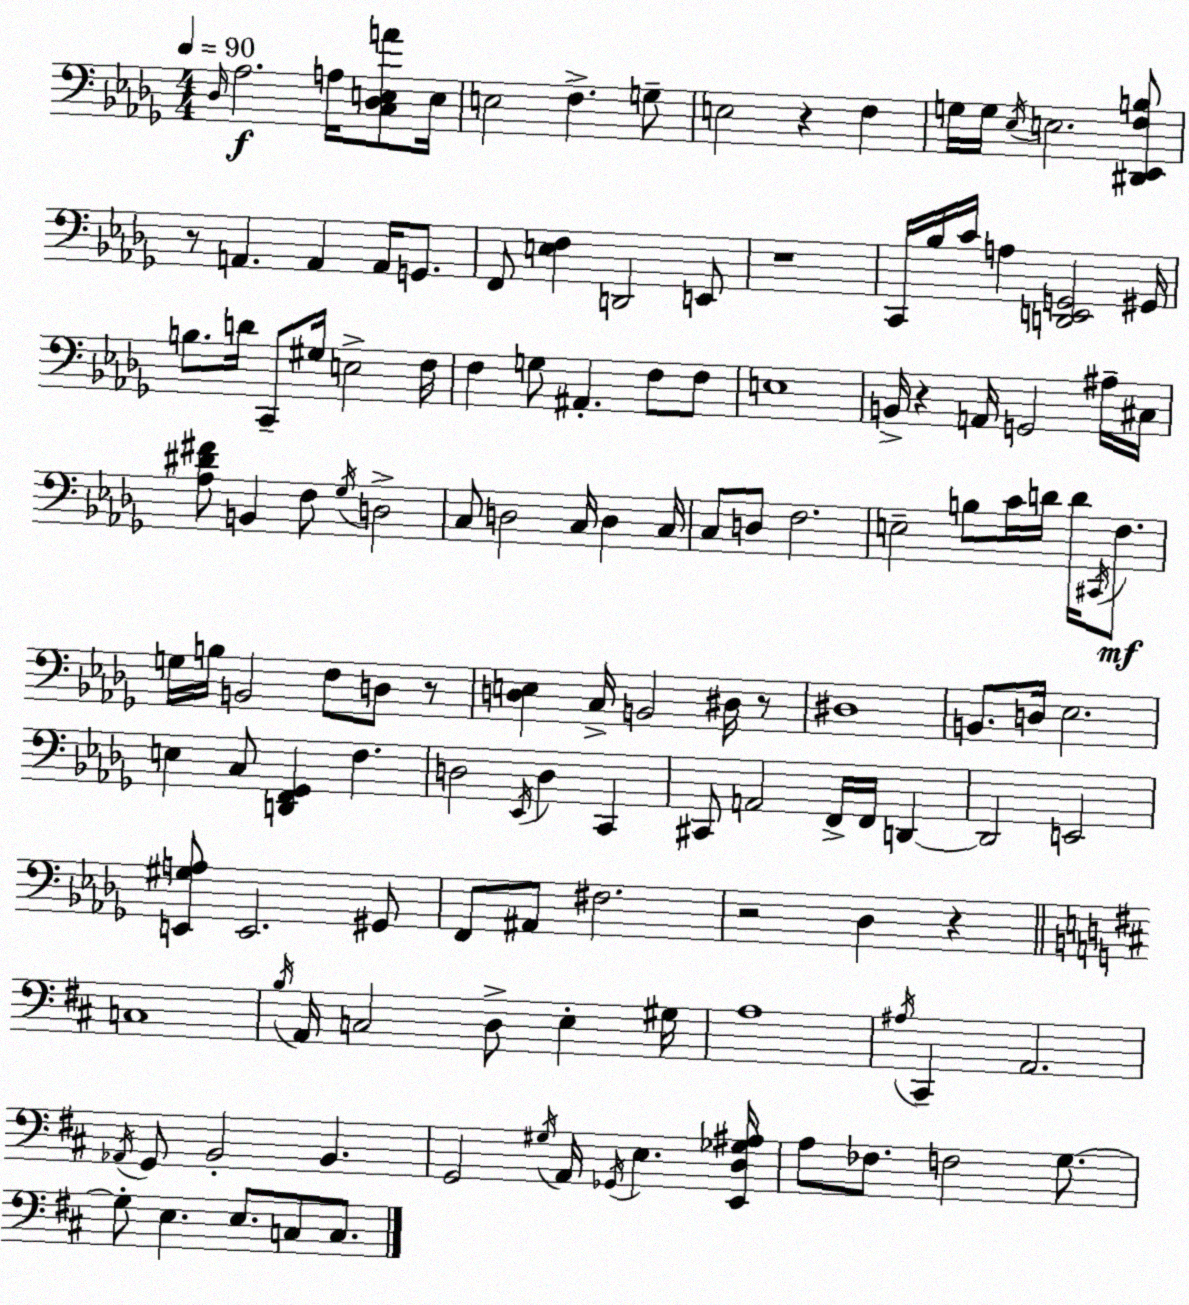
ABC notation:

X:1
T:
M:4/4
L:1/8
Q:1/4=90
K:Bbm clef=bass
{D,/2} !f!A,6 =A,/2 [C,D,=E,=A] =E,/2 | =E,4 !accent!F,3 !tenuto!=G, | =E,4 z2 F,2 | =G,/2 =G,/2 {/E,/2} =E,6 [^D,,_E,,F,=B,] |
z =A,,3 =A,,2 =A,,/2 =G,,3/2 | F,, [=E,F,]2 =D,,4 =E,, | z8 | C,,/2 B,/2 C/2 =A,2 [=D,,=E,,=G,,]4 ^G,,/2 |
=B,3/2 =D/2 !tenuto!C,, ^G,/2 !accent!=E,4 F,/2 | F,2 =G, .^A,,3 F, F, | =E,8 | !accent!=B,,/2 z2 =A,,/2 =G,,4 !tenuto!^A,/2 ^C,/2 |
[A,^D^F] =B,,2 =F, {/G,/2} !accent!=D,4 | C, =D,4 C,/2 =D,2 C,/2 | C, =D, F,6 | !tenuto!=E,4 =B, C/2 =D/2 =D/2 {/^C,,/2} !mf!F,3/2 |
=G,/2 =B,/2 =B,,4 F, =D, z | [=D,=E,]2 !accent!C,/2 =B,,4 ^D,/2 z | ^D,8 | =B,,3/2 =D,/2 E,6 |
=E,2 C, [=D,,F,,G,,]2 F,3 | =D,4 {/E,,/2} =D,2 C,,2 | ^C,, =A,,4 !accent!F,,/2 F,,/2 =D,,2- | =D,,4 =E,,4 |
[=E,,^G,=A,] =E,,6 ^G,, | F,, ^A,, ^F,6 | z4 D,2 z2 ||
K:D clef=bass
=C,8 | {/B,/2} A,,/2 =C,4 !accent!D, .E,2 ^G,/2 | A,8 | {/^A,/2} !tenuto!C,,2 =A,,6 |
{/_A,,/2} G,, .B,,4 B,,3 | G,,4 {/^G,/2} A,,/2 {/_G,,/2} E,3 [E,,D,_G,^A,]/2 | A, _F,3/2 =F,4 G,3/2- | .G, E,3 E,3/2 =C, =C,3/2 |]